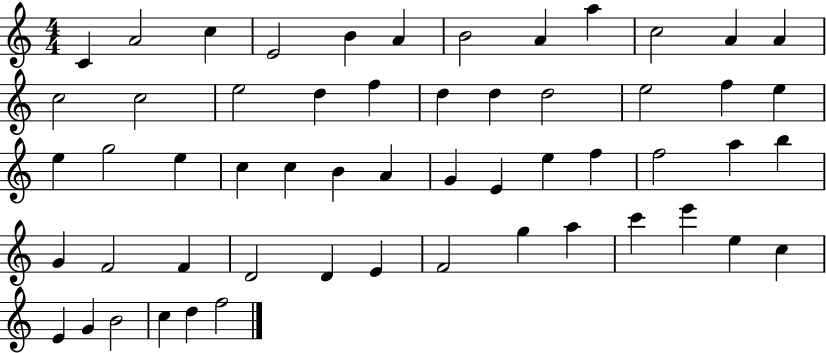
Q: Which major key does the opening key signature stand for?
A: C major